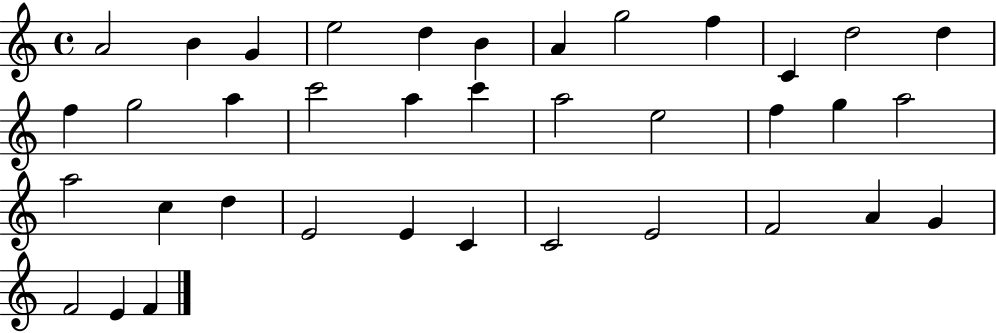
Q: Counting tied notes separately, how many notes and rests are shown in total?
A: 37